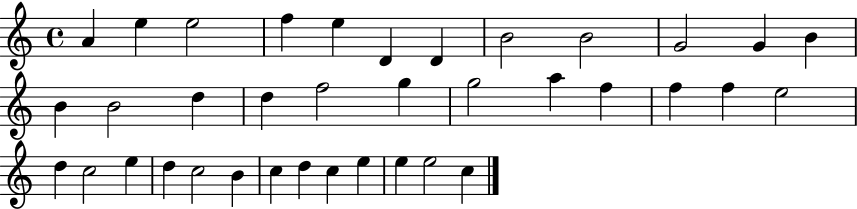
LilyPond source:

{
  \clef treble
  \time 4/4
  \defaultTimeSignature
  \key c \major
  a'4 e''4 e''2 | f''4 e''4 d'4 d'4 | b'2 b'2 | g'2 g'4 b'4 | \break b'4 b'2 d''4 | d''4 f''2 g''4 | g''2 a''4 f''4 | f''4 f''4 e''2 | \break d''4 c''2 e''4 | d''4 c''2 b'4 | c''4 d''4 c''4 e''4 | e''4 e''2 c''4 | \break \bar "|."
}